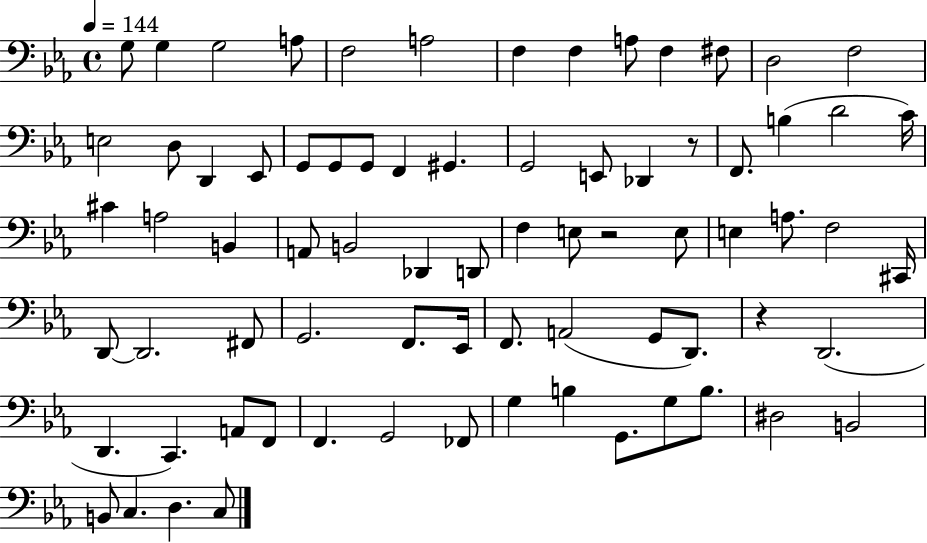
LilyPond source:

{
  \clef bass
  \time 4/4
  \defaultTimeSignature
  \key ees \major
  \tempo 4 = 144
  g8 g4 g2 a8 | f2 a2 | f4 f4 a8 f4 fis8 | d2 f2 | \break e2 d8 d,4 ees,8 | g,8 g,8 g,8 f,4 gis,4. | g,2 e,8 des,4 r8 | f,8. b4( d'2 c'16) | \break cis'4 a2 b,4 | a,8 b,2 des,4 d,8 | f4 e8 r2 e8 | e4 a8. f2 cis,16 | \break d,8~ d,2. fis,8 | g,2. f,8. ees,16 | f,8. a,2( g,8 d,8.) | r4 d,2.( | \break d,4. c,4.) a,8 f,8 | f,4. g,2 fes,8 | g4 b4 g,8. g8 b8. | dis2 b,2 | \break b,8 c4. d4. c8 | \bar "|."
}